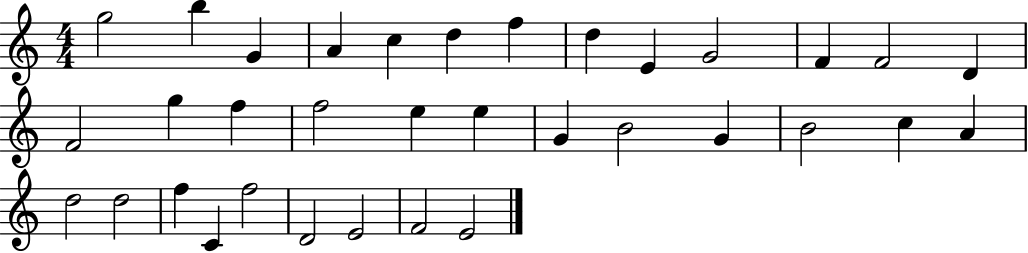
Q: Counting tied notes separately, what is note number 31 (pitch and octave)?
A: D4